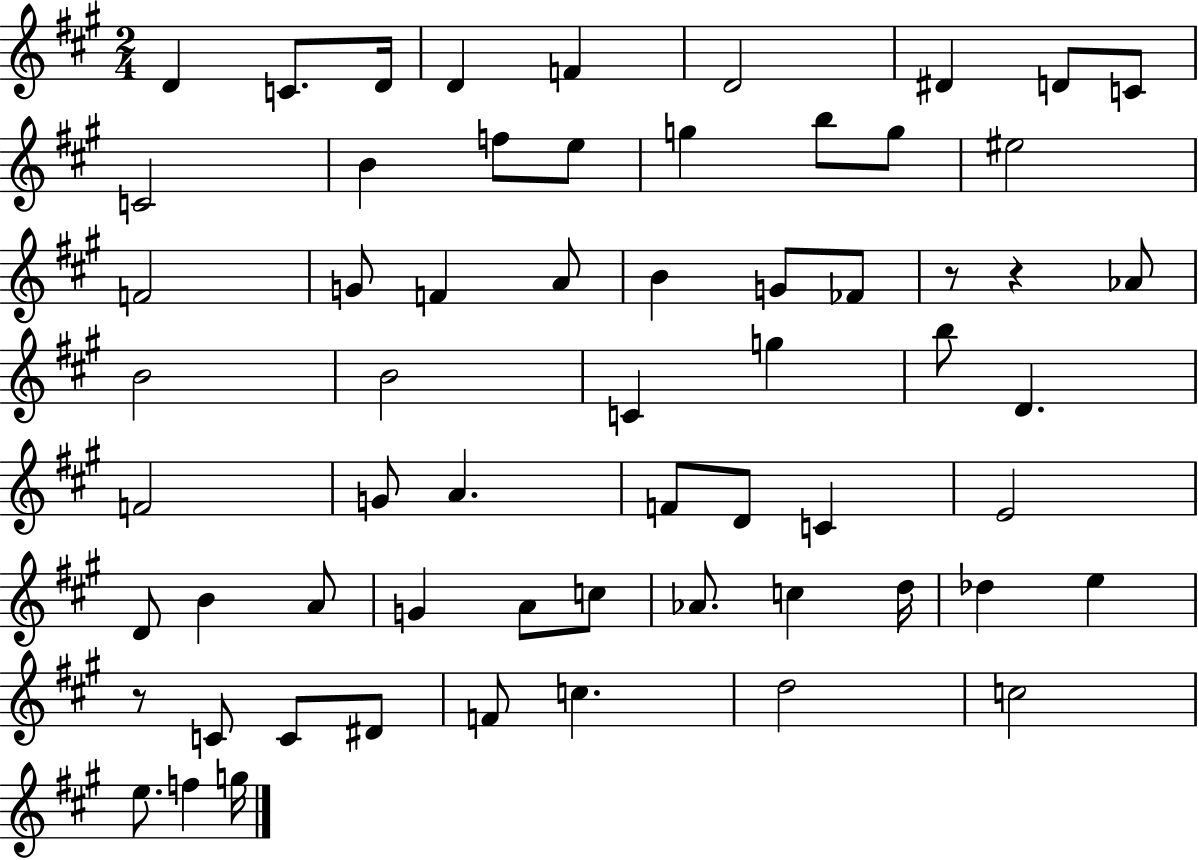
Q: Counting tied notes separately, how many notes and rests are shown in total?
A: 62